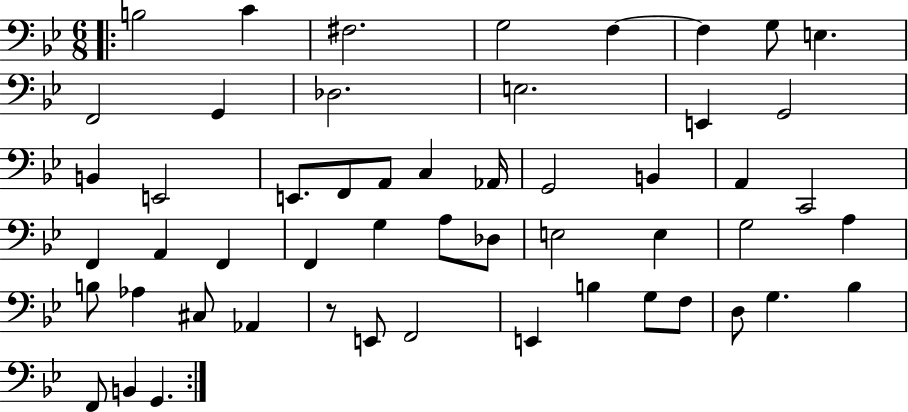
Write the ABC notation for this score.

X:1
T:
M:6/8
L:1/8
K:Bb clef=bass
|: =B,4 C2 | ^F,6 | G,4 F,2- | F,2 G, =E,3 |
F,,4 G,,2 | _D,6 | =E,6 | =E,,2 G,,4 |
=B,,2 =E,,4 | =E,,3/2 F,, A,, C,2 _A,,/2 | G,,4 =B,,2 | A,,2 C,,4 |
F,,2 A,,2 F,,2 | F,,2 G,2 A, _D, | =E,4 =E,2 | G,4 A,2 |
=B, _A,2 ^C, _A,,2 | z =E,, F,,4 | =E,,2 =B,2 G, F, | D, G,3 B,2 |
F,, =B,,2 G,,3 :|